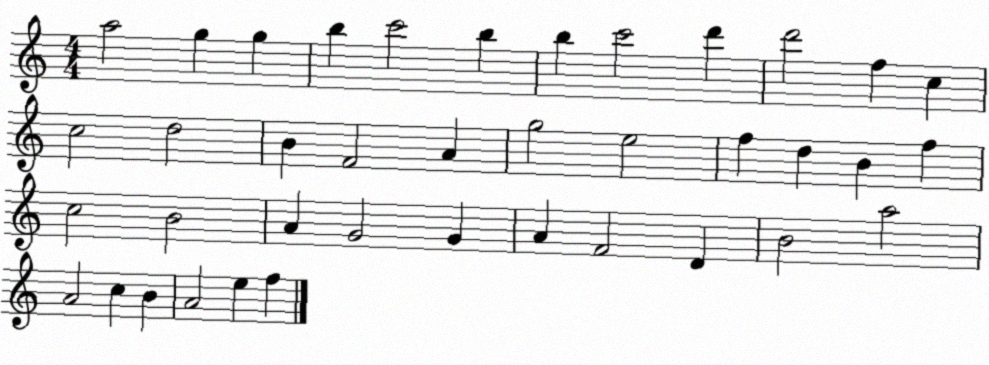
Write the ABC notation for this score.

X:1
T:
M:4/4
L:1/8
K:C
a4 g2 g2 | b2 c'4 b2 | b2 c'4 d'2 | d'4 f2 c2 |
c4 d4 | B2 F4 A2 | g4 e4 | f2 d2 B2 f2 |
c4 B4 | A2 G4 G2 | A2 F4 D2 | B4 a4 |
A4 c2 B2 | A4 e2 f2 |]